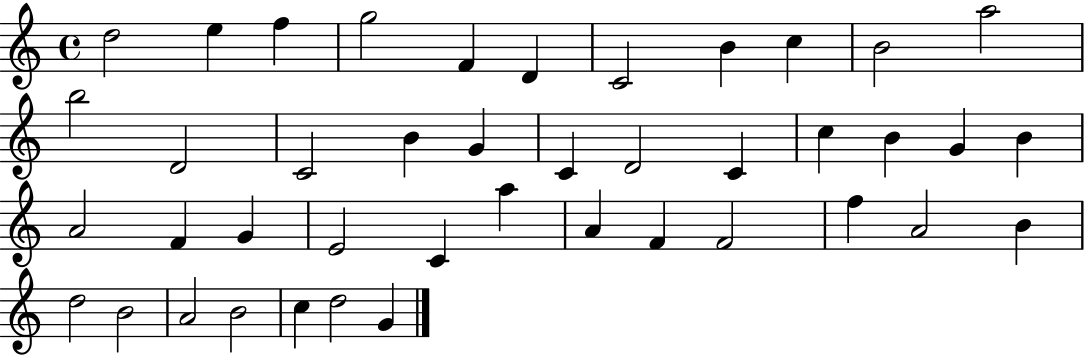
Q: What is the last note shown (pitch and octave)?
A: G4